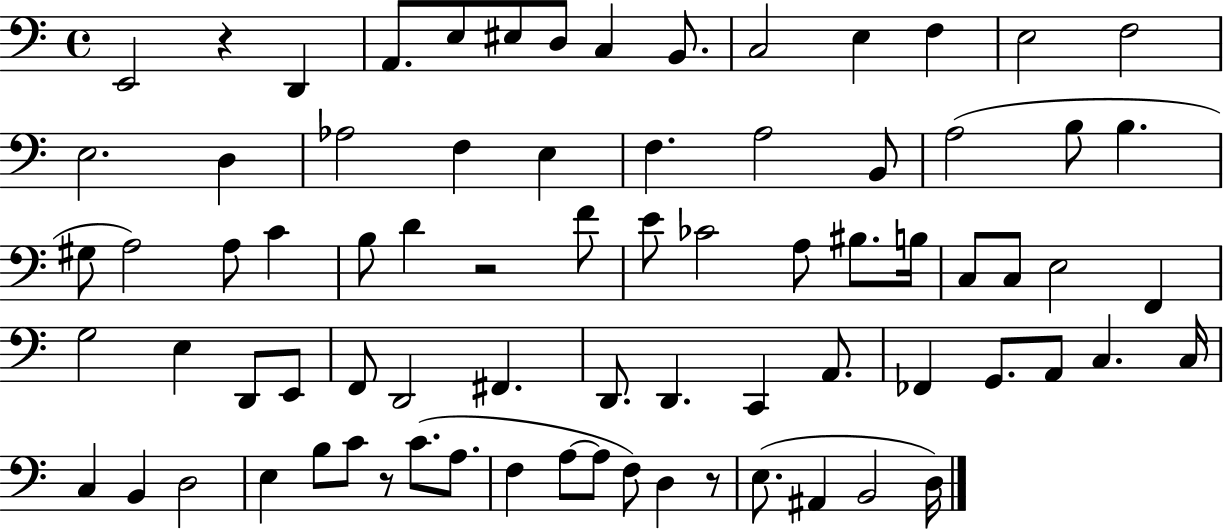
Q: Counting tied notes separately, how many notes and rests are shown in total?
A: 77